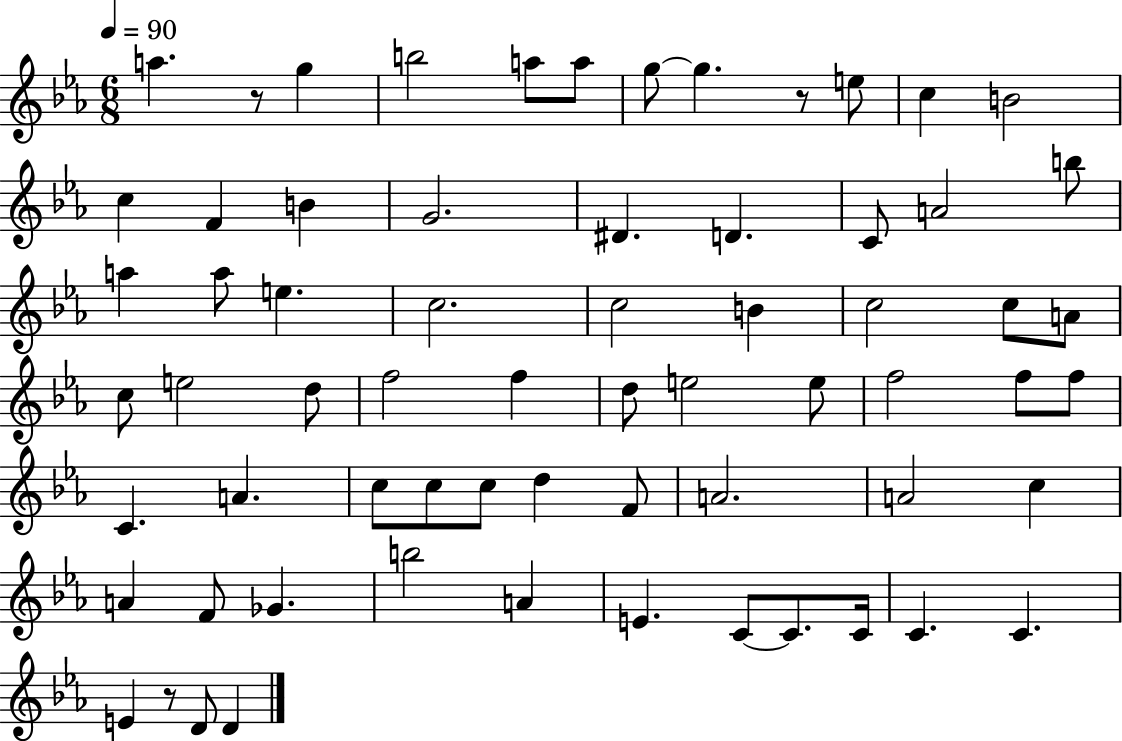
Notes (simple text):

A5/q. R/e G5/q B5/h A5/e A5/e G5/e G5/q. R/e E5/e C5/q B4/h C5/q F4/q B4/q G4/h. D#4/q. D4/q. C4/e A4/h B5/e A5/q A5/e E5/q. C5/h. C5/h B4/q C5/h C5/e A4/e C5/e E5/h D5/e F5/h F5/q D5/e E5/h E5/e F5/h F5/e F5/e C4/q. A4/q. C5/e C5/e C5/e D5/q F4/e A4/h. A4/h C5/q A4/q F4/e Gb4/q. B5/h A4/q E4/q. C4/e C4/e. C4/s C4/q. C4/q. E4/q R/e D4/e D4/q